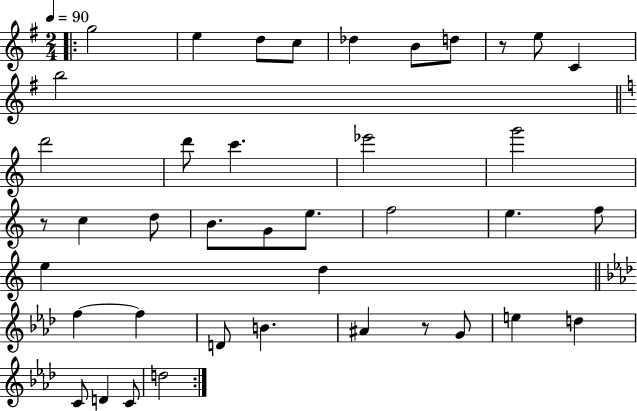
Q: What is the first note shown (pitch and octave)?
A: G5